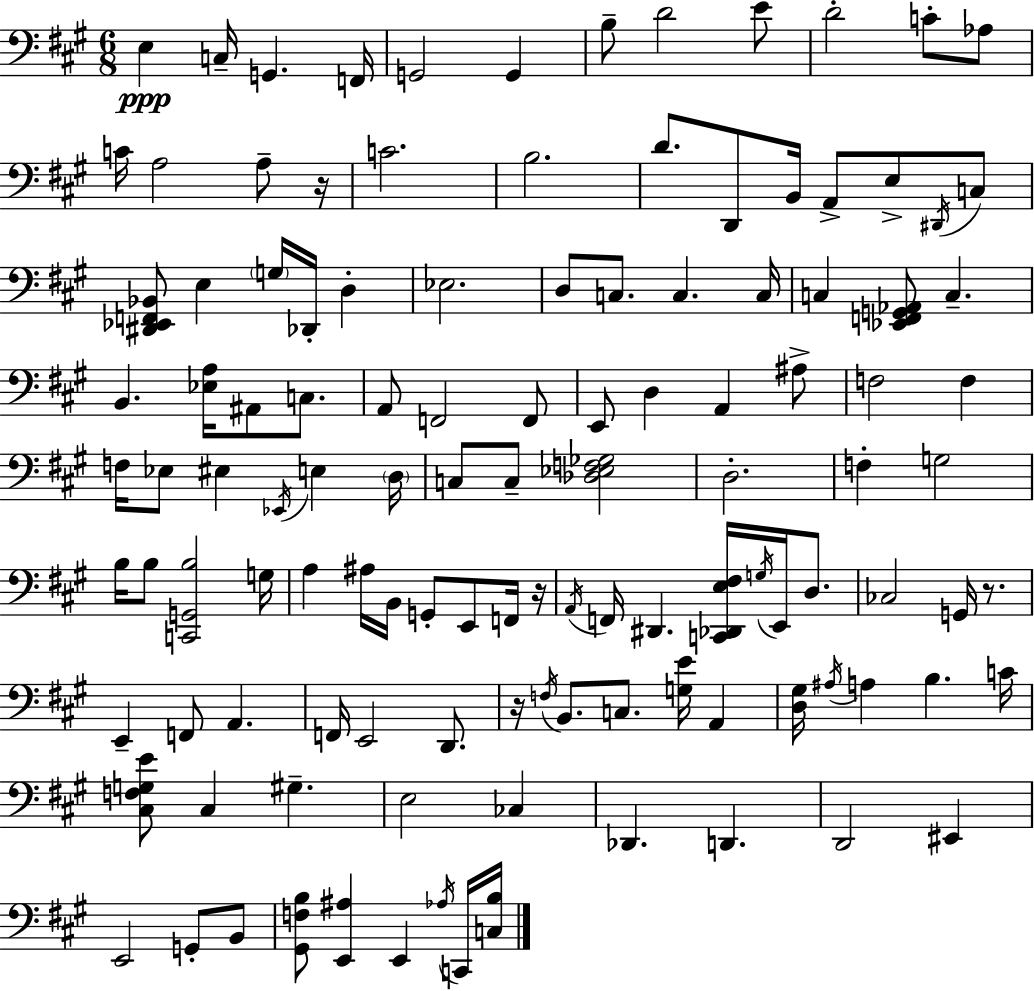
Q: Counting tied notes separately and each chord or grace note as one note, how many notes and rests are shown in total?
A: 119